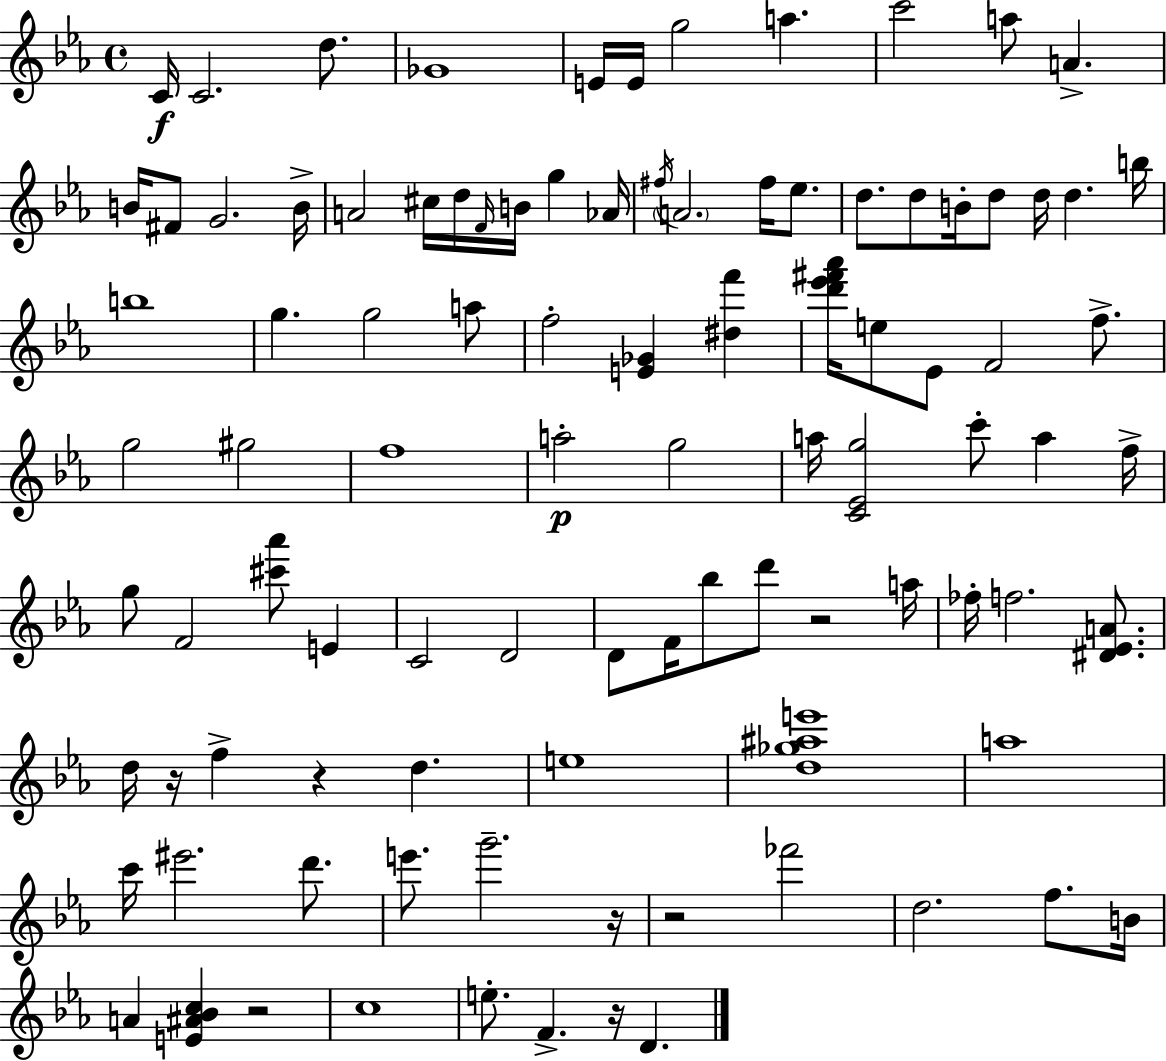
C4/s C4/h. D5/e. Gb4/w E4/s E4/s G5/h A5/q. C6/h A5/e A4/q. B4/s F#4/e G4/h. B4/s A4/h C#5/s D5/s {F4/s} B4/s G5/q Ab4/s {F#5/s} A4/h. F#5/s Eb5/e. D5/e. D5/e B4/s D5/e D5/s D5/q. B5/s B5/w G5/q. G5/h A5/e F5/h [E4,Gb4]/q [D#5,F6]/q [D6,Eb6,F#6,Ab6]/s E5/e Eb4/e F4/h F5/e. G5/h G#5/h F5/w A5/h G5/h A5/s [C4,Eb4,G5]/h C6/e A5/q F5/s G5/e F4/h [C#6,Ab6]/e E4/q C4/h D4/h D4/e F4/s Bb5/e D6/e R/h A5/s Fb5/s F5/h. [D#4,Eb4,A4]/e. D5/s R/s F5/q R/q D5/q. E5/w [D5,Gb5,A#5,E6]/w A5/w C6/s E#6/h. D6/e. E6/e. G6/h. R/s R/h Fb6/h D5/h. F5/e. B4/s A4/q [E4,A#4,Bb4,C5]/q R/h C5/w E5/e. F4/q. R/s D4/q.